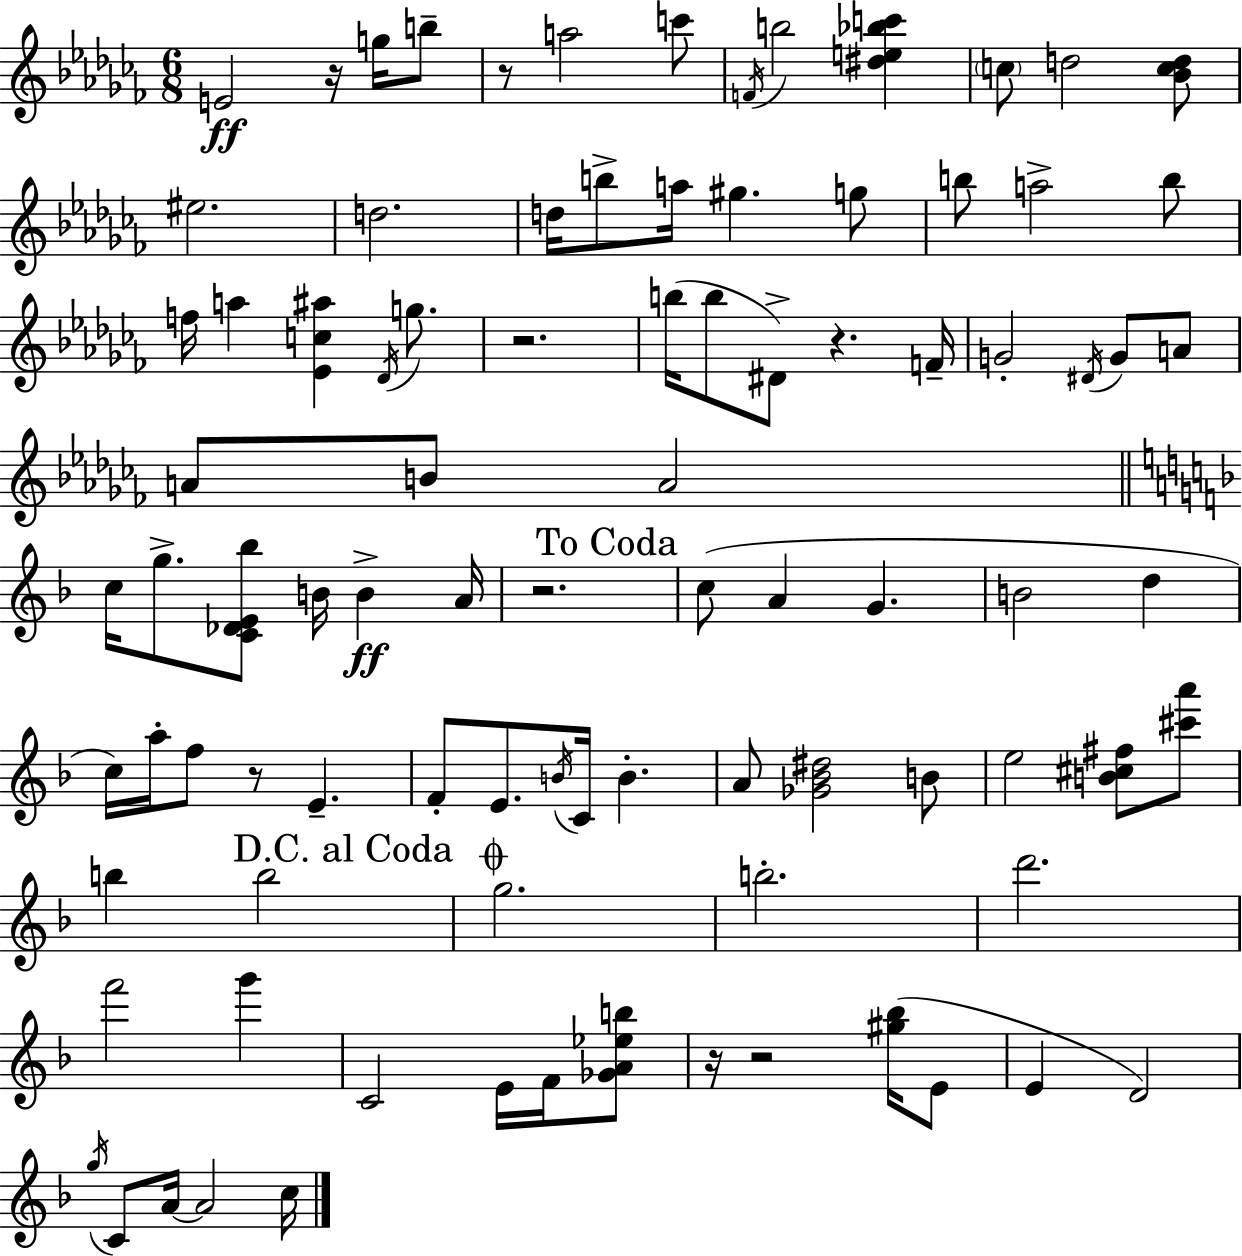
X:1
T:
M:6/8
L:1/8
K:Abm
!ff!=E4 z/2 =g/2 !tenuto!=b | z =a4 =c' | {/=F/2} =b4 [^d=e_b=c']2 | =c =d4 [B=c=d] |
^e6 | =d6 | =d/2 !accent!=b =a/2 ^g3 =g | =b !accent!=a4 =b |
=f/2 =a2 [E=c^a]2 {/D/2} =g3/2 | z6 | (=b/2 =b !accent!^D) z3 !tenuto!=F/2 | .=G4 {/^D/2} =G =A |
=A =B =A4 ||
K:F
c/2 !accent!g3/2 [C_DEb] =B/2 !ff!!accent!=B2 A/2 | z6 "^To Coda"| (c A2 G3 | =B4 d2 |
c/2) .a/2 f z !tenuto!E3 | .F E3/2 {/=B/2} C/2 .=B3 | A [_GB^d]4 =B | e4 [=B^c^f] [^c'a'] |
=b2 =b4 "^D.C. al Coda"| !coda!g6 | .=b6 | d'6 |
f'4 g'2 | C4 E/2 F/2 [_GA_e=b] | z/2 z4 ([^gb]/2 E | E2 D4) |
{/g/2} C A/2- A4 c/2 |]